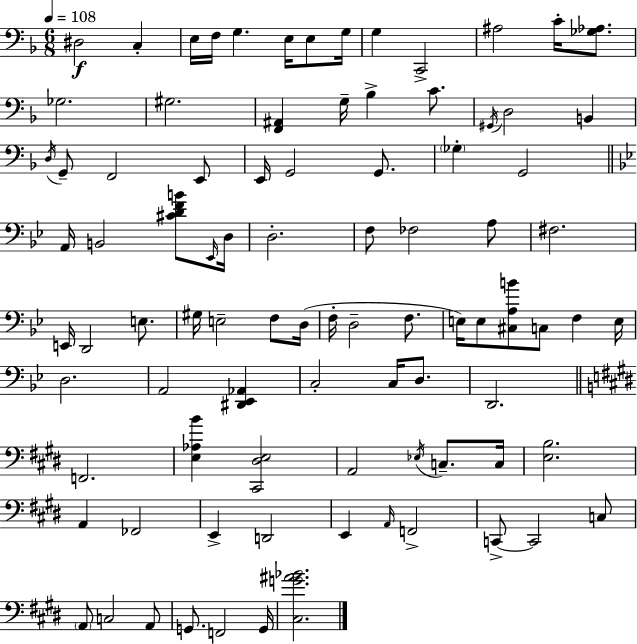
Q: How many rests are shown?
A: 0